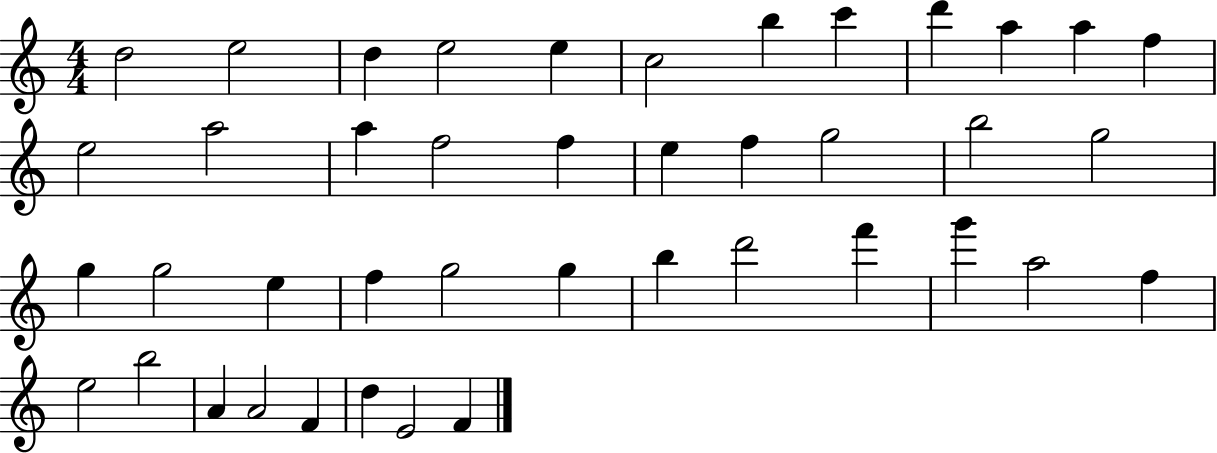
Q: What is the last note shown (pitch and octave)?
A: F4